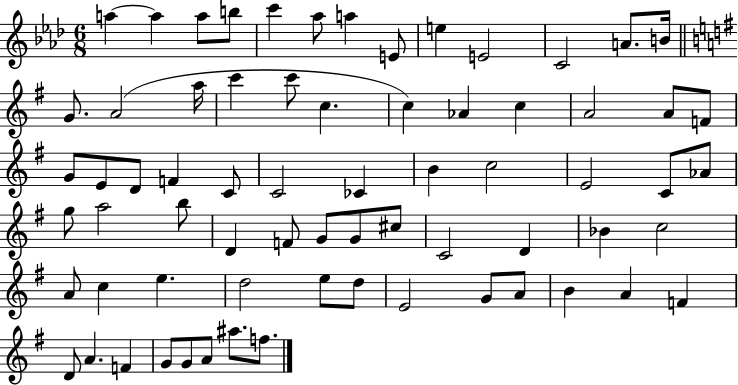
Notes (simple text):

A5/q A5/q A5/e B5/e C6/q Ab5/e A5/q E4/e E5/q E4/h C4/h A4/e. B4/s G4/e. A4/h A5/s C6/q C6/e C5/q. C5/q Ab4/q C5/q A4/h A4/e F4/e G4/e E4/e D4/e F4/q C4/e C4/h Cb4/q B4/q C5/h E4/h C4/e Ab4/e G5/e A5/h B5/e D4/q F4/e G4/e G4/e C#5/e C4/h D4/q Bb4/q C5/h A4/e C5/q E5/q. D5/h E5/e D5/e E4/h G4/e A4/e B4/q A4/q F4/q D4/e A4/q. F4/q G4/e G4/e A4/e A#5/e. F5/e.